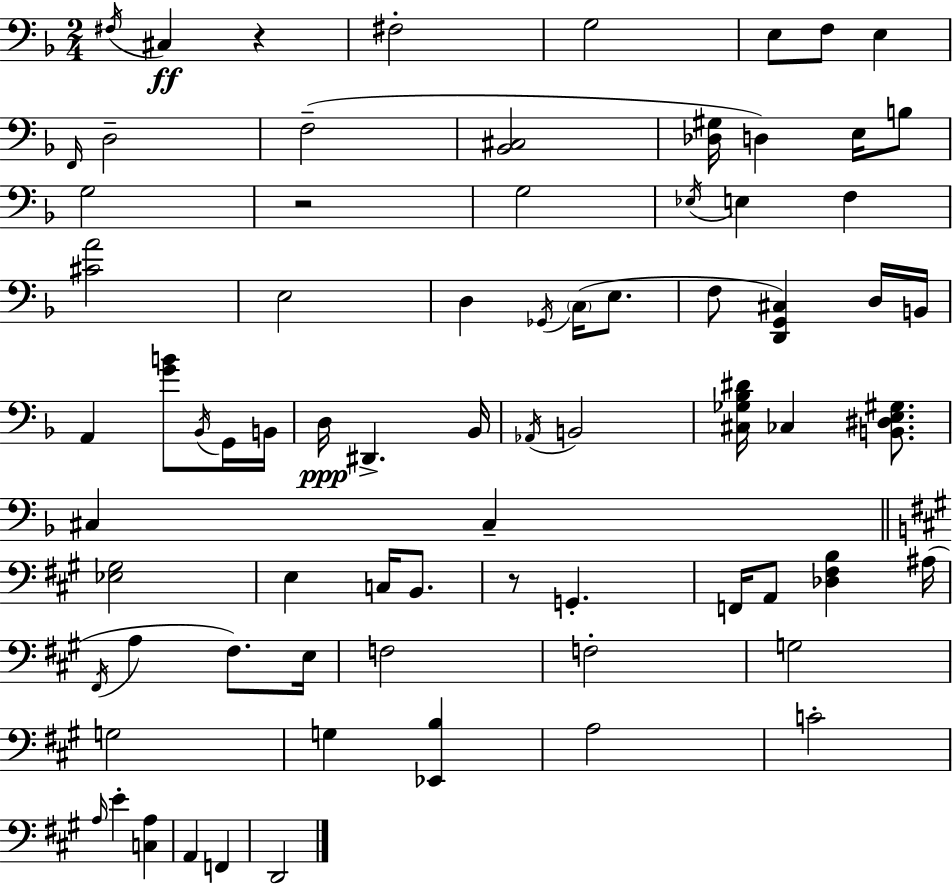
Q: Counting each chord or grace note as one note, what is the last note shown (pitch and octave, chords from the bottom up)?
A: D2